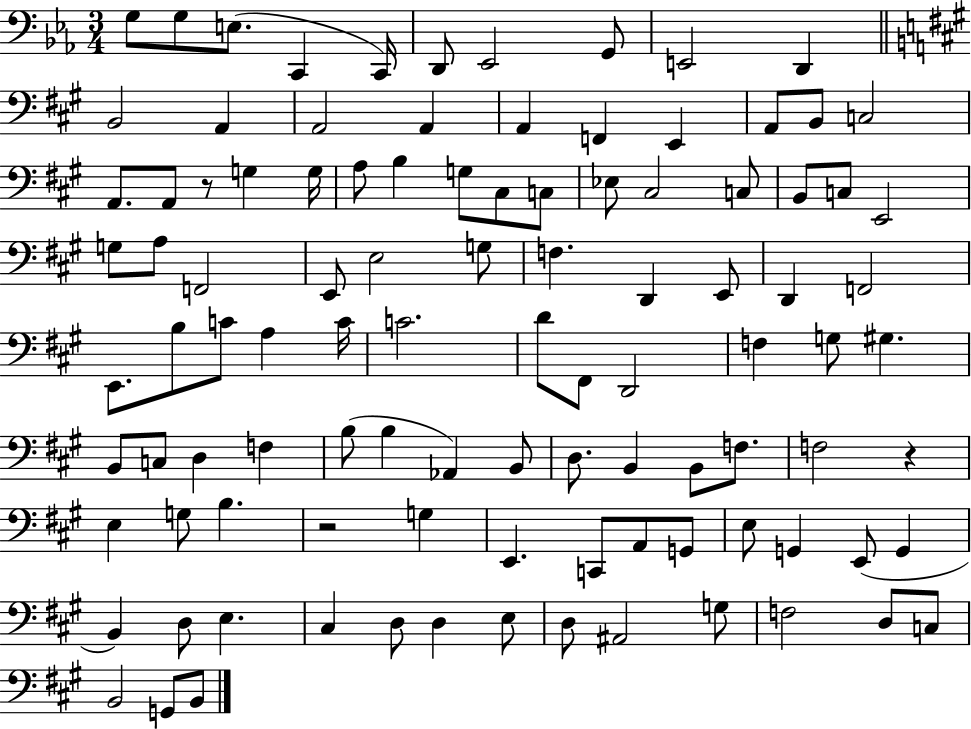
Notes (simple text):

G3/e G3/e E3/e. C2/q C2/s D2/e Eb2/h G2/e E2/h D2/q B2/h A2/q A2/h A2/q A2/q F2/q E2/q A2/e B2/e C3/h A2/e. A2/e R/e G3/q G3/s A3/e B3/q G3/e C#3/e C3/e Eb3/e C#3/h C3/e B2/e C3/e E2/h G3/e A3/e F2/h E2/e E3/h G3/e F3/q. D2/q E2/e D2/q F2/h E2/e. B3/e C4/e A3/q C4/s C4/h. D4/e F#2/e D2/h F3/q G3/e G#3/q. B2/e C3/e D3/q F3/q B3/e B3/q Ab2/q B2/e D3/e. B2/q B2/e F3/e. F3/h R/q E3/q G3/e B3/q. R/h G3/q E2/q. C2/e A2/e G2/e E3/e G2/q E2/e G2/q B2/q D3/e E3/q. C#3/q D3/e D3/q E3/e D3/e A#2/h G3/e F3/h D3/e C3/e B2/h G2/e B2/e